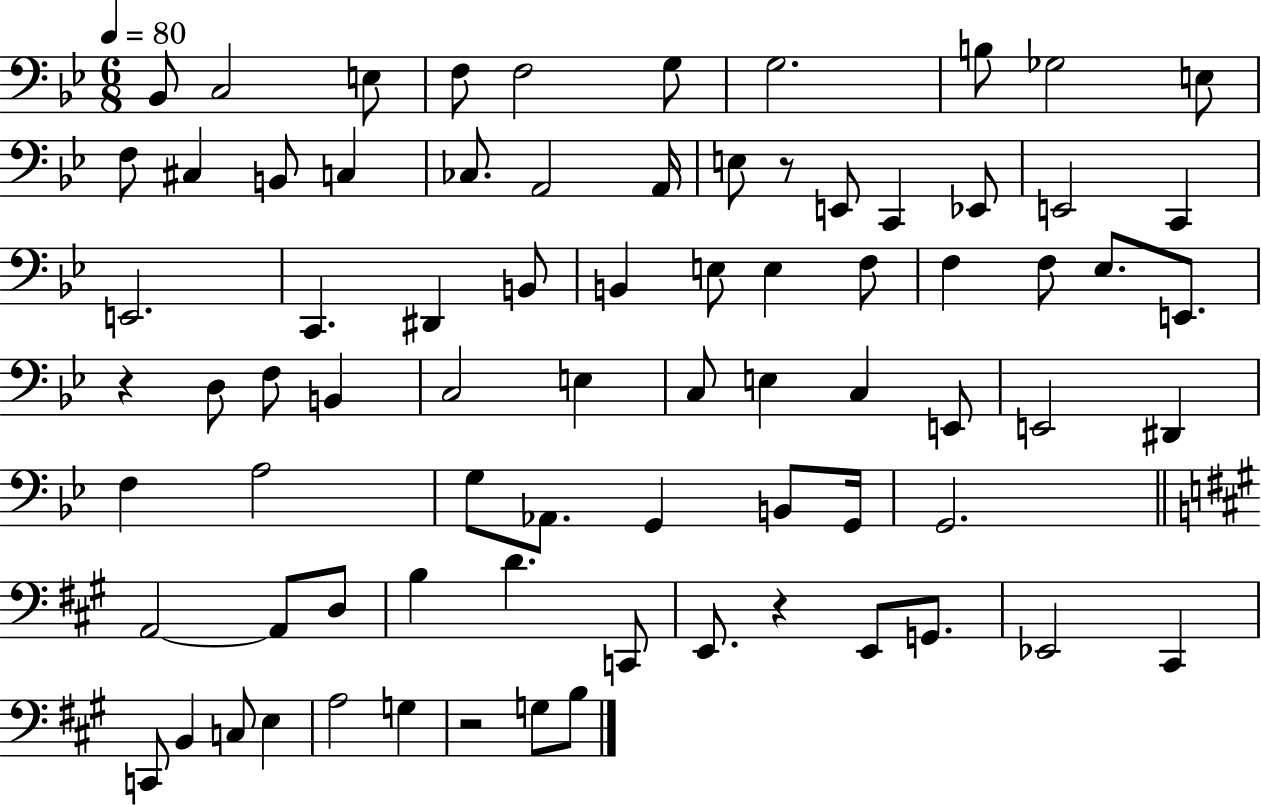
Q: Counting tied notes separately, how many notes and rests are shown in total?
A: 77